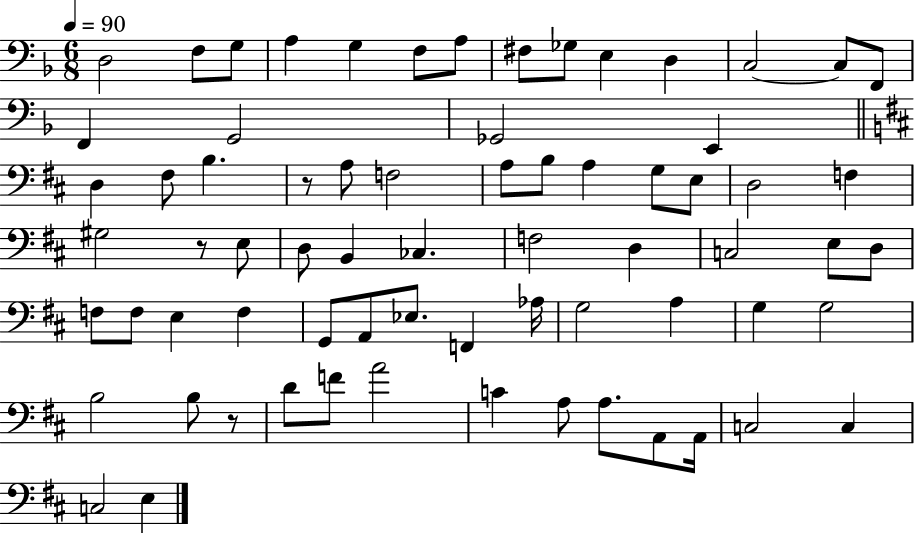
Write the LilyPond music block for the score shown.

{
  \clef bass
  \numericTimeSignature
  \time 6/8
  \key f \major
  \tempo 4 = 90
  d2 f8 g8 | a4 g4 f8 a8 | fis8 ges8 e4 d4 | c2~ c8 f,8 | \break f,4 g,2 | ges,2 e,4 | \bar "||" \break \key d \major d4 fis8 b4. | r8 a8 f2 | a8 b8 a4 g8 e8 | d2 f4 | \break gis2 r8 e8 | d8 b,4 ces4. | f2 d4 | c2 e8 d8 | \break f8 f8 e4 f4 | g,8 a,8 ees8. f,4 aes16 | g2 a4 | g4 g2 | \break b2 b8 r8 | d'8 f'8 a'2 | c'4 a8 a8. a,8 a,16 | c2 c4 | \break c2 e4 | \bar "|."
}